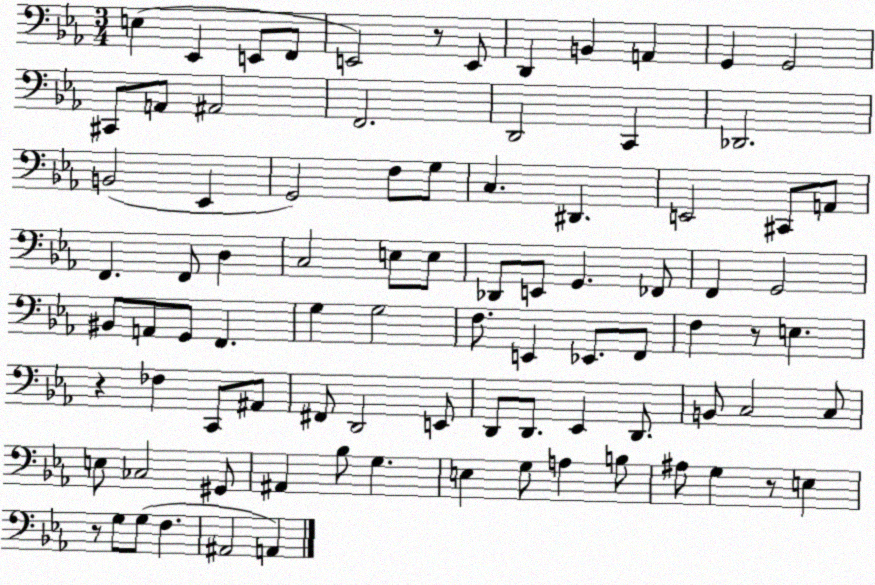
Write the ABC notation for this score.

X:1
T:
M:3/4
L:1/8
K:Eb clef=bass
(=E,2 _E,,2 =E,, F,, | =E,,4) z =E,, | D,,2 =B,,2 =A,,2 | G,,2 G,,4 |
^C,, =A,, ^A,,4 | F,,6 | D,,4 C,,2 | _D,,6 |
(=B,,4 E,,2 | G,,4) F, G, | C,3 ^D,,3 | =E,,4 ^C,, =A,, |
F,,3 F,, D,2 | C,4 =E, =E, | _D,, =E,, G,,3 _F,, | F,,2 G,,4 |
^B,, =A,, G,, F,,3 | G,2 G,4 | F,3/2 =E,,2 _E,,3/2 F,, | F,2 z =E,3 |
z2 _F,2 C,, ^A,, | ^F,, D,,4 =E,, | D,, D,,3/2 E,,2 D,,3/2 | =B,, C,4 C, |
=E, _C,4 ^G,, | ^A,,2 B, G,3 | =E,2 G, =A,2 =B, | ^A, G,2 z =E,2 |
z G, (G, F,3 | ^A,,4 =A,,2) |]